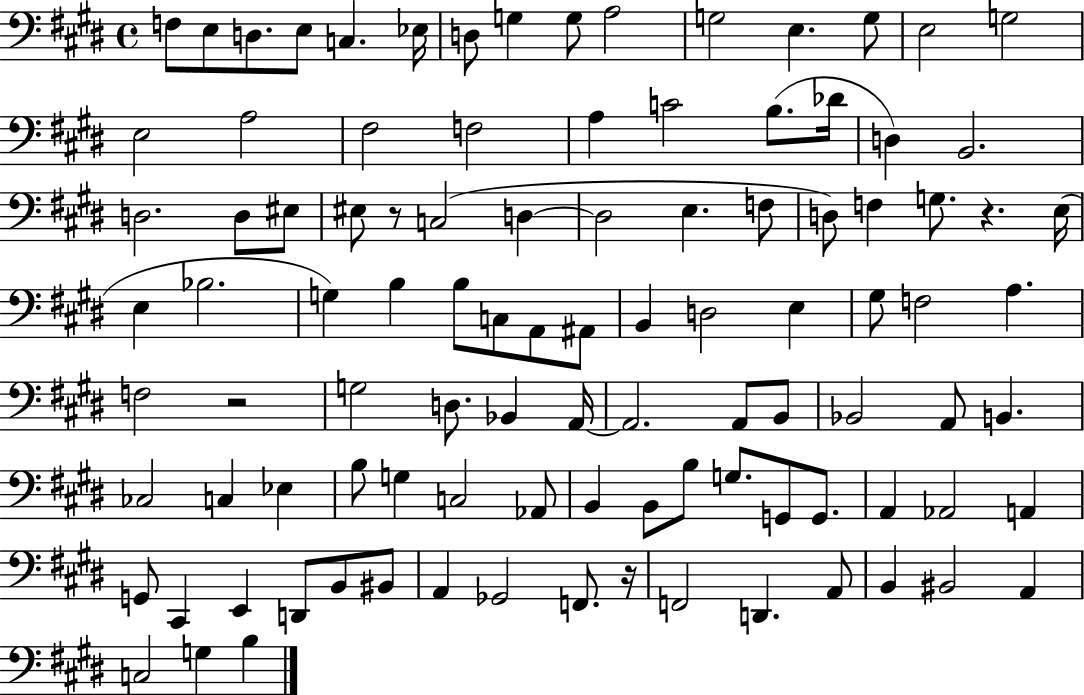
F3/e E3/e D3/e. E3/e C3/q. Eb3/s D3/e G3/q G3/e A3/h G3/h E3/q. G3/e E3/h G3/h E3/h A3/h F#3/h F3/h A3/q C4/h B3/e. Db4/s D3/q B2/h. D3/h. D3/e E#3/e E#3/e R/e C3/h D3/q D3/h E3/q. F3/e D3/e F3/q G3/e. R/q. E3/s E3/q Bb3/h. G3/q B3/q B3/e C3/e A2/e A#2/e B2/q D3/h E3/q G#3/e F3/h A3/q. F3/h R/h G3/h D3/e. Bb2/q A2/s A2/h. A2/e B2/e Bb2/h A2/e B2/q. Cb3/h C3/q Eb3/q B3/e G3/q C3/h Ab2/e B2/q B2/e B3/e G3/e. G2/e G2/e. A2/q Ab2/h A2/q G2/e C#2/q E2/q D2/e B2/e B#2/e A2/q Gb2/h F2/e. R/s F2/h D2/q. A2/e B2/q B#2/h A2/q C3/h G3/q B3/q